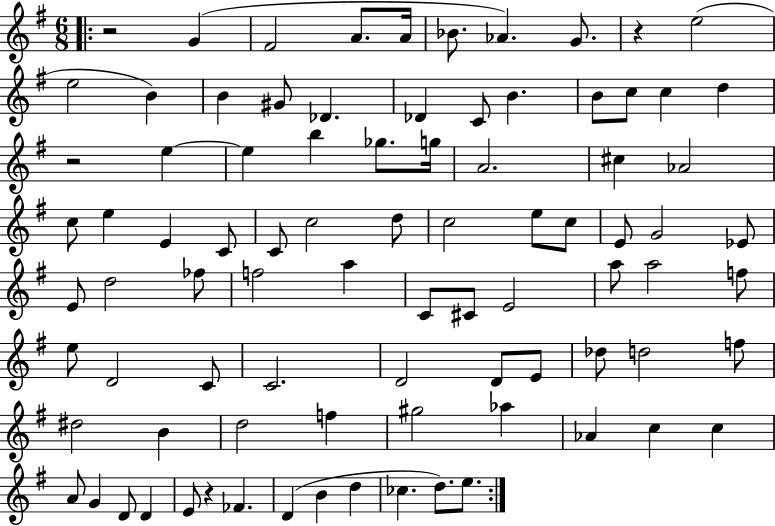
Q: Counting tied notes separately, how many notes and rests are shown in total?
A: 87